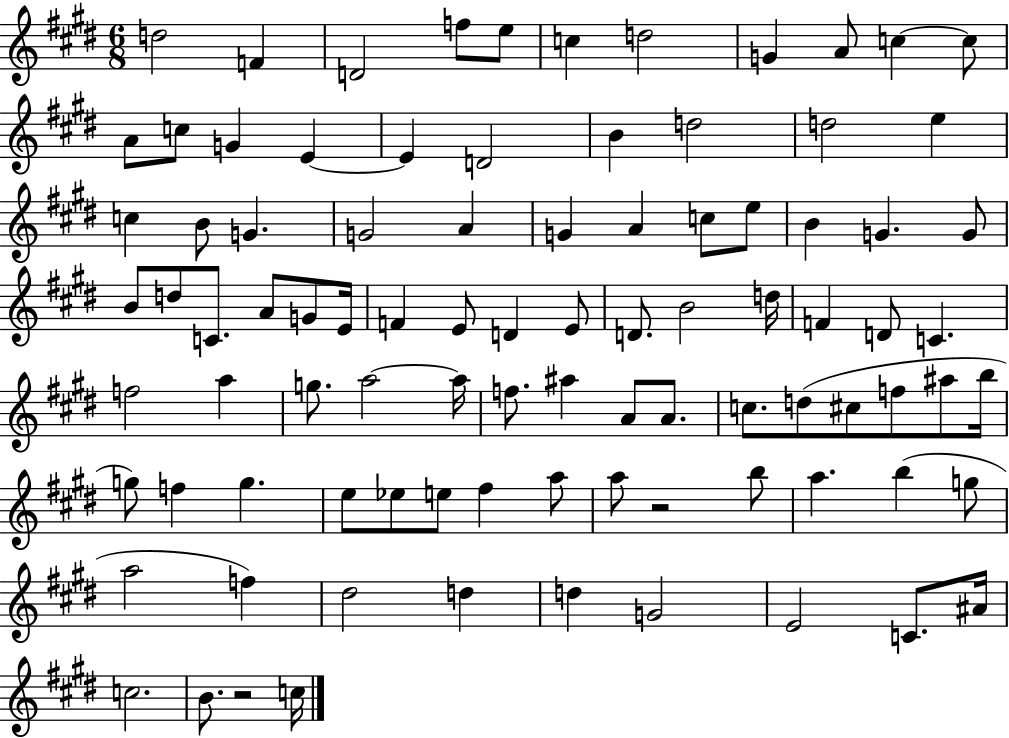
{
  \clef treble
  \numericTimeSignature
  \time 6/8
  \key e \major
  d''2 f'4 | d'2 f''8 e''8 | c''4 d''2 | g'4 a'8 c''4~ c''8 | \break a'8 c''8 g'4 e'4~ | e'4 d'2 | b'4 d''2 | d''2 e''4 | \break c''4 b'8 g'4. | g'2 a'4 | g'4 a'4 c''8 e''8 | b'4 g'4. g'8 | \break b'8 d''8 c'8. a'8 g'8 e'16 | f'4 e'8 d'4 e'8 | d'8. b'2 d''16 | f'4 d'8 c'4. | \break f''2 a''4 | g''8. a''2~ a''16 | f''8. ais''4 a'8 a'8. | c''8. d''8( cis''8 f''8 ais''8 b''16 | \break g''8) f''4 g''4. | e''8 ees''8 e''8 fis''4 a''8 | a''8 r2 b''8 | a''4. b''4( g''8 | \break a''2 f''4) | dis''2 d''4 | d''4 g'2 | e'2 c'8. ais'16 | \break c''2. | b'8. r2 c''16 | \bar "|."
}